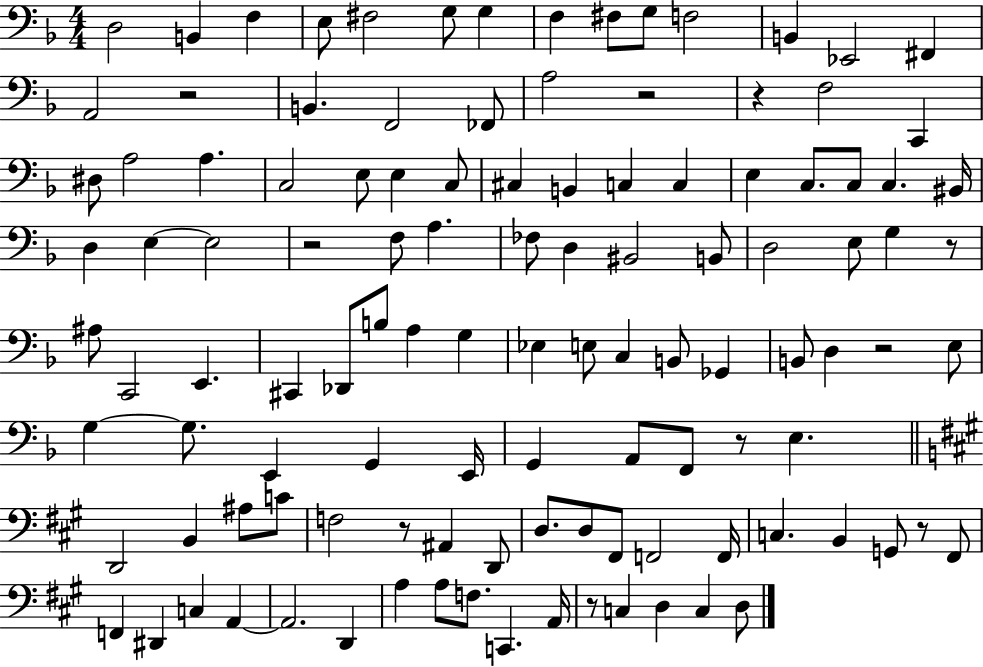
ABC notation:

X:1
T:
M:4/4
L:1/8
K:F clef=bass
D,4 =B,,2 F,2 | E, ^F,4 G, G,2 | F,2 ^F, G, =F,4 | =B,,2 _E,,4 ^F,,2 |
A,,4 z4 | =B,,3 F,,4 _F,, | A,4 z4 | z2 F,4 C,,2 |
^D, A,4 A,3 | C,4 E, E,2 C, | ^C,2 =B,,2 =C,2 =C,2 | E,2 C,3/2 C, C,3 ^B,,/2 |
D,2 E,2- E,4 | z4 F, A,3 | _F, D,2 ^B,,4 =B,, | D,4 E, G,2 z |
^A, C,,4 E,,3 | ^C,,2 _D,, =B, A,2 G,2 | _E,2 =E, C,2 =B,, _G,,2 | =B,, D,2 z4 E, |
G,2- G,3/2 E,,2 G,,2 E,,/2 | G,,2 A,, F,, z E,3 ||
K:A clef=bass
D,,4 B,,2 ^A, =C | =F,4 z ^A,,2 D,, | D,3/2 D, F,, =F,,4 =F,,/2 | =C,3 B,,2 =G,, z F,, |
=F,,2 ^D,,2 =C,2 A,,2- | A,,6 D,,2 | A,2 A, =F,3/2 =C,,3 A,,/2 | z =C,2 D,2 =C,2 D, |]